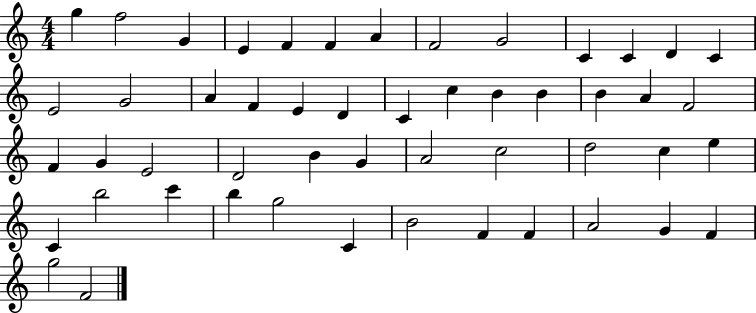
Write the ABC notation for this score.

X:1
T:
M:4/4
L:1/8
K:C
g2 f4 G2 | E2 F2 F2 A2 | F4 G4 | C2 C2 D2 C2 |
E4 G4 | A2 F2 E2 D2 | C2 c2 B2 B2 | B2 A2 F4 |
F2 G2 E4 | D4 B2 G2 | A4 c4 | d4 c2 e2 |
C2 b4 c'2 | b2 g4 C2 | B4 F2 F2 | A4 G2 F2 |
g4 F4 |]